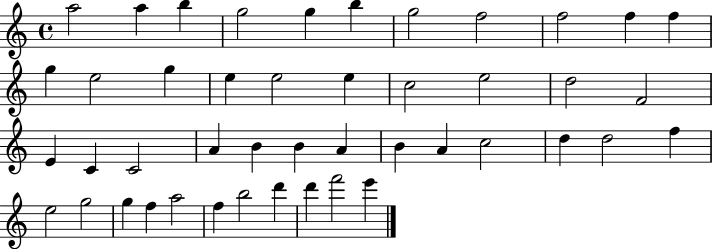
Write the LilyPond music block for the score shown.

{
  \clef treble
  \time 4/4
  \defaultTimeSignature
  \key c \major
  a''2 a''4 b''4 | g''2 g''4 b''4 | g''2 f''2 | f''2 f''4 f''4 | \break g''4 e''2 g''4 | e''4 e''2 e''4 | c''2 e''2 | d''2 f'2 | \break e'4 c'4 c'2 | a'4 b'4 b'4 a'4 | b'4 a'4 c''2 | d''4 d''2 f''4 | \break e''2 g''2 | g''4 f''4 a''2 | f''4 b''2 d'''4 | d'''4 f'''2 e'''4 | \break \bar "|."
}